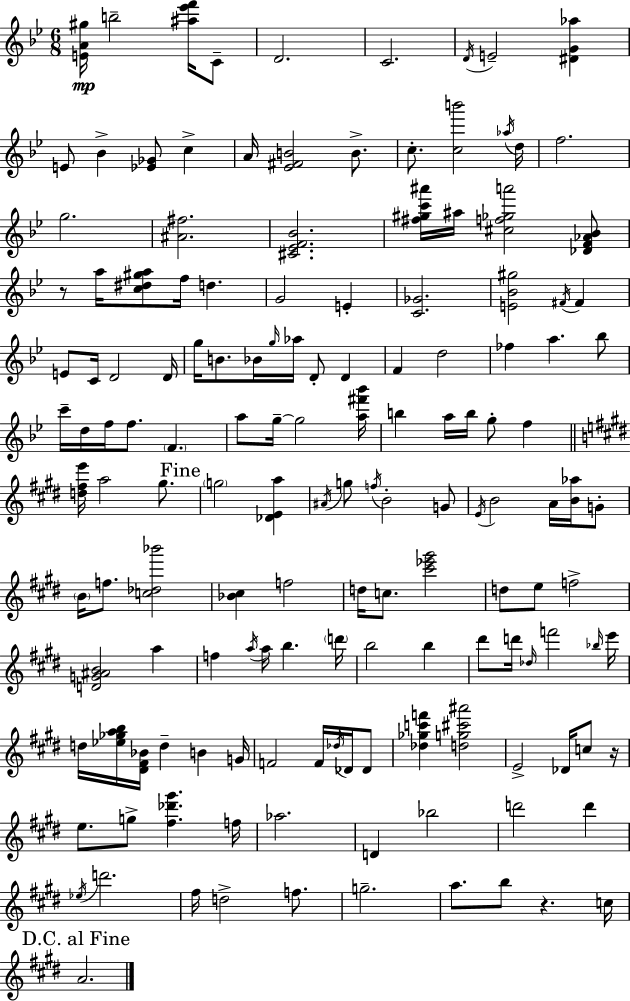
{
  \clef treble
  \numericTimeSignature
  \time 6/8
  \key g \minor
  <e' a' gis''>16\mp b''2-- <ais'' ees''' f'''>16 c'8-- | d'2. | c'2. | \acciaccatura { d'16 } e'2-- <dis' g' aes''>4 | \break e'8 bes'4-> <ees' ges'>8 c''4-> | a'16 <ees' fis' b'>2 b'8.-> | c''8.-. <c'' b'''>2 \acciaccatura { aes''16 } d''16 | f''2. | \break g''2. | <ais' fis''>2. | <cis' ees' f' bes'>2. | <fis'' gis'' c''' ais'''>16 ais''16 <cis'' f'' ges'' a'''>2 <des' f' aes' bes'>8 | \break r8 a''16 <c'' dis'' gis'' a''>8 f''16 d''4. | g'2 e'4-. | <c' ges'>2. | <e' bes' gis''>2 \acciaccatura { fis'16 } fis'4 | \break e'8 c'16 d'2 d'16 | g''16 b'8. bes'16 \grace { g''16 } aes''16 d'8-. d'4 | f'4 d''2 | fes''4 a''4. bes''8 | \break c'''16-- d''16 f''16 f''8. \parenthesize f'4. | a''8 g''16--~ g''2 <a'' fis''' bes'''>16 | b''4 a''16 b''16 g''8-. f''4 | \bar "||" \break \key e \major <d'' fis'' e'''>16 a''2 gis''8. | \once \override Score.RehearsalMark.break-visibility = #begin-of-line-invisible \once \override Score.RehearsalMark.self-alignment-X = #RIGHT \mark "Fine" \parenthesize g''2 <des' e' a''>4 | \acciaccatura { ais'16 } g''8 \acciaccatura { f''16 } b'2-. g'8 | \acciaccatura { e'16 } b'2 a'16 <b' aes''>16 g'8-. | \break \parenthesize b'16 f''8. <c'' des'' bes'''>2 | <bes' cis''>4 f''2 | d''16 c''8. <cis''' ees''' gis'''>2 | d''8 e''8 f''2-> | \break <d' g' ais' b'>2 a''4 | f''4 \acciaccatura { a''16 } a''16 b''4. \parenthesize d'''16 | b''2 b''4 | dis'''8 d'''16 \grace { des''16 } f'''2 \grace { bes''16 } e'''16 | \break d''16 <ees'' ges'' a'' b''>16 <dis' fis' bes'>16 d''4-- b'4 g'16 | f'2 f'16 \acciaccatura { des''16 } des'16 des'8 | <des'' ges'' c''' f'''>4 <d'' g'' cis''' ais'''>2 | e'2-> des'16 c''8 r16 | \break e''8. g''8-> <fis'' des''' gis'''>4. f''16 | aes''2. | d'4 bes''2 | d'''2 d'''4 | \break \acciaccatura { ees''16 } d'''2. | fis''16 d''2-> f''8. | g''2.-- | a''8. b''8 r4. c''16 | \break a'2. | \once \override Score.RehearsalMark.break-visibility = #begin-of-line-invisible \once \override Score.RehearsalMark.self-alignment-X = #RIGHT \mark "D.C. al Fine" \bar "|."
}